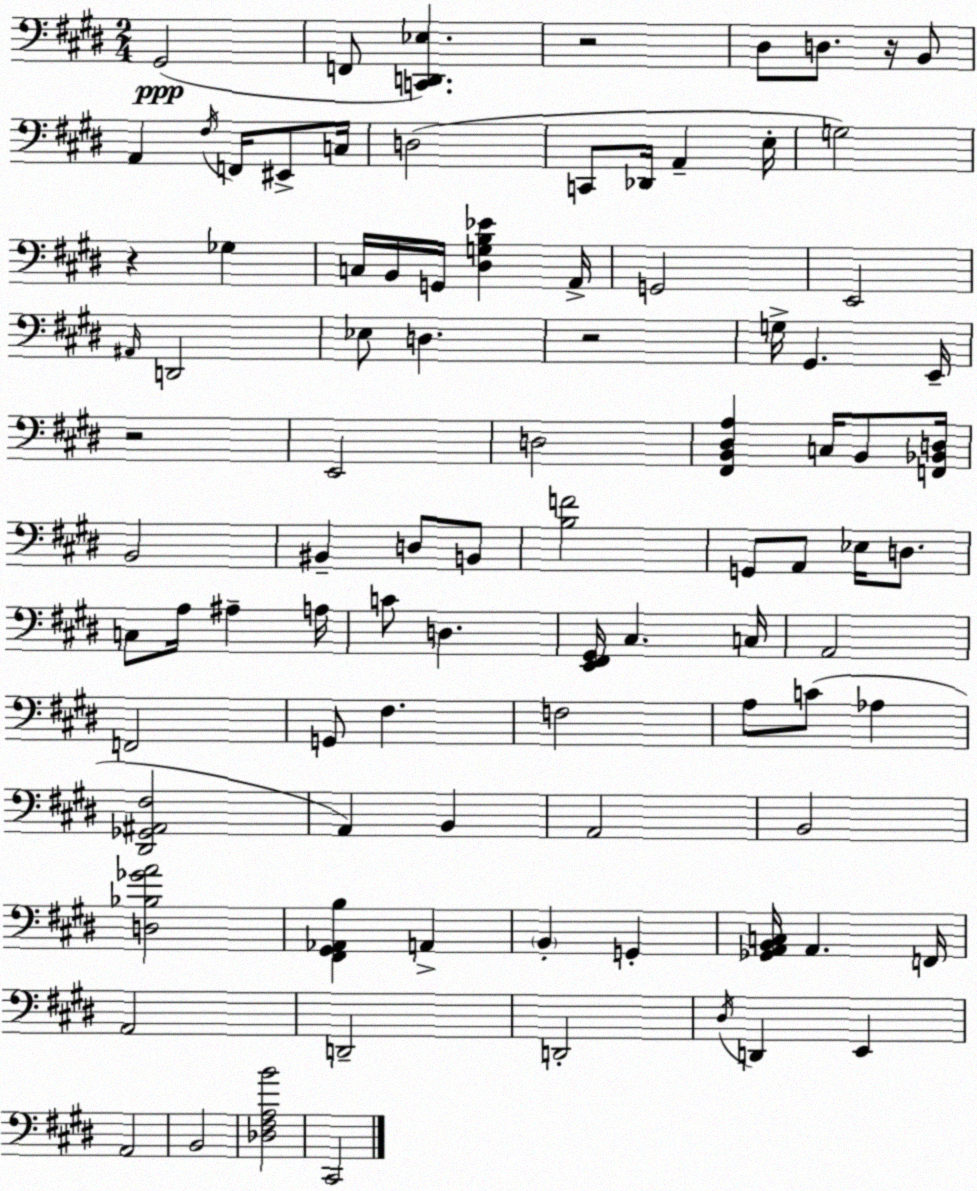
X:1
T:
M:2/4
L:1/8
K:E clef=bass
(!ppp!G,,4 | =F,, [=C,,=D,,_E,]3) | z4 | D, =D,3/2 z/2 B,, |
A,,2 {/F,/2} =F,,/2 !accent!^E,, =C,/2 | (=D,4 | =C,, _D,,/2 !tenuto!A,,2 .E,/2 | =G,4) |
z2 _G,2 | =C,/2 B,,/2 =G,,/2 [D,=G,B,_E]2 !accent!A,,/2 | =G,,4 | E,,4 |
{^A,,/2} =D,,4 | _E, =D,3 | z4 | !accent!=G,/2 ^G,,3 !tenuto!E,,/2 |
z4 | E,,4 | =D,4 | [F,,B,,D,A,]2 =C,/2 B,, [=F,,_B,,=D,]/2 |
B,,4 | !tenuto!^B,,2 =D, =B,, | [B,=F]4 | =G,, A,, _E,/2 =D,3/2 |
=C, A,/2 !tenuto!^A,2 =A,/2 | =C =D,3 | [E,,F,,G,,]/2 C,3 =C,/2 | A,,4 |
=F,,4 | =G,, F,3 | =F,4 | A, (=C _A,2 |
[D,,_G,,^A,,F,]4 | A,,2) B,,2 | A,,4 | B,,4 |
[=D,_B,_GA]4 | [F,,G,,_A,,B,]2 !accent!=A,,2 | .B,,2 .=G,,2 | [_G,,A,,B,,=C,]/2 A,,3 =F,,/2 |
A,,4 | !tenuto!=D,,4 | .=D,,4 | {/D,/2} =D,,2 E,,2 |
A,,4 | B,,4 | [_D,F,A,B]4 | C,,4 |]